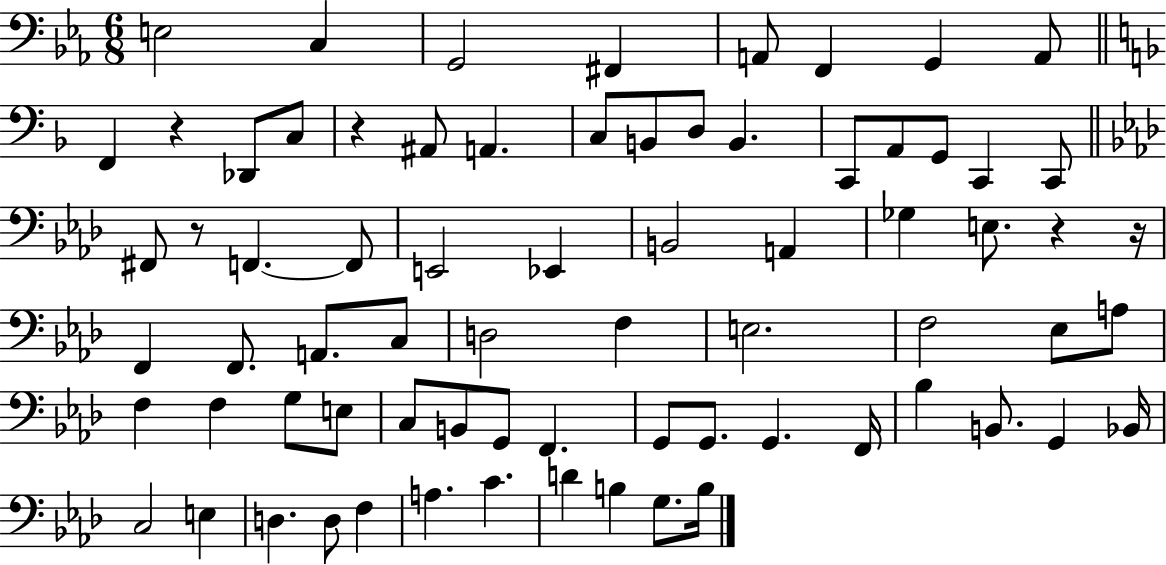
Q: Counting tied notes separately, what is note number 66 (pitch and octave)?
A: B3